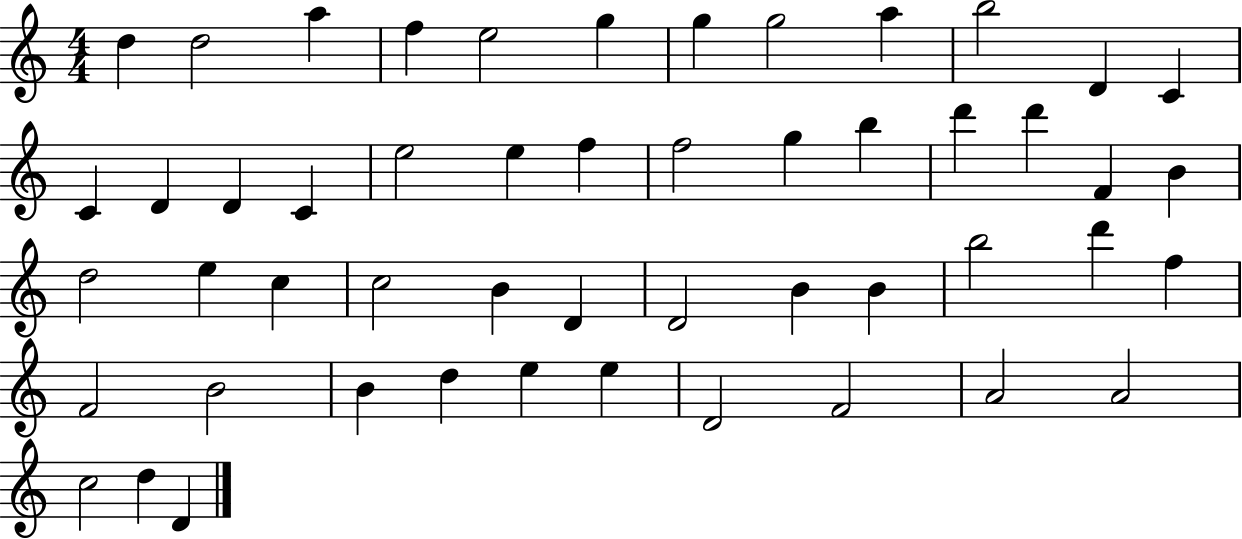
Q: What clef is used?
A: treble